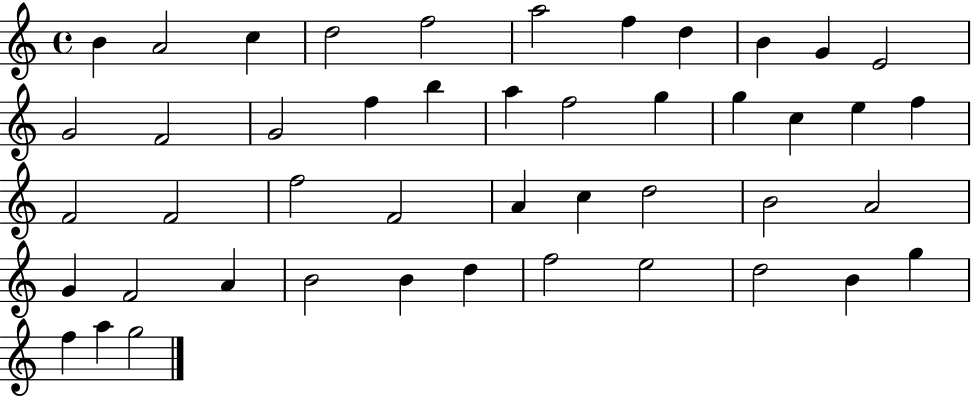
B4/q A4/h C5/q D5/h F5/h A5/h F5/q D5/q B4/q G4/q E4/h G4/h F4/h G4/h F5/q B5/q A5/q F5/h G5/q G5/q C5/q E5/q F5/q F4/h F4/h F5/h F4/h A4/q C5/q D5/h B4/h A4/h G4/q F4/h A4/q B4/h B4/q D5/q F5/h E5/h D5/h B4/q G5/q F5/q A5/q G5/h